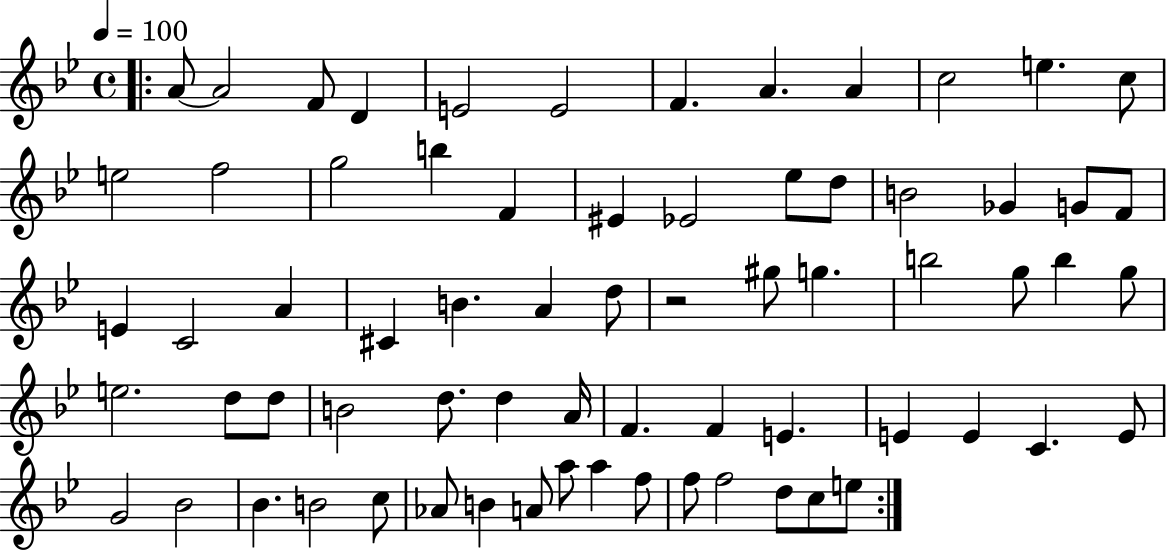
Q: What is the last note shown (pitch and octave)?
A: E5